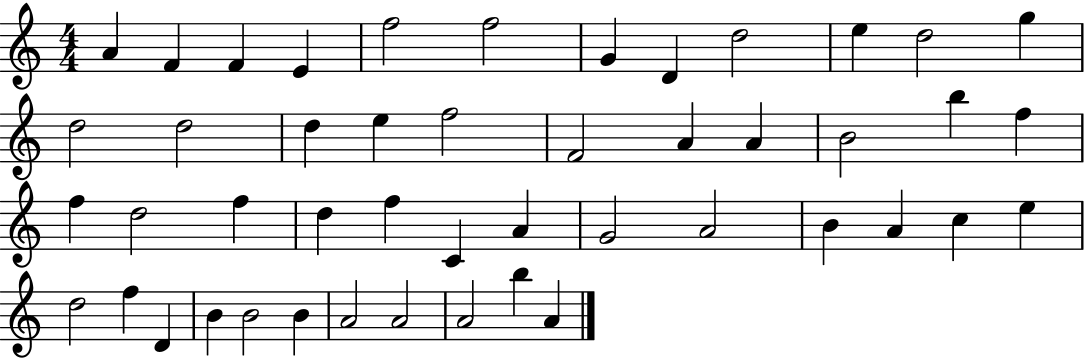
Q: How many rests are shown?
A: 0